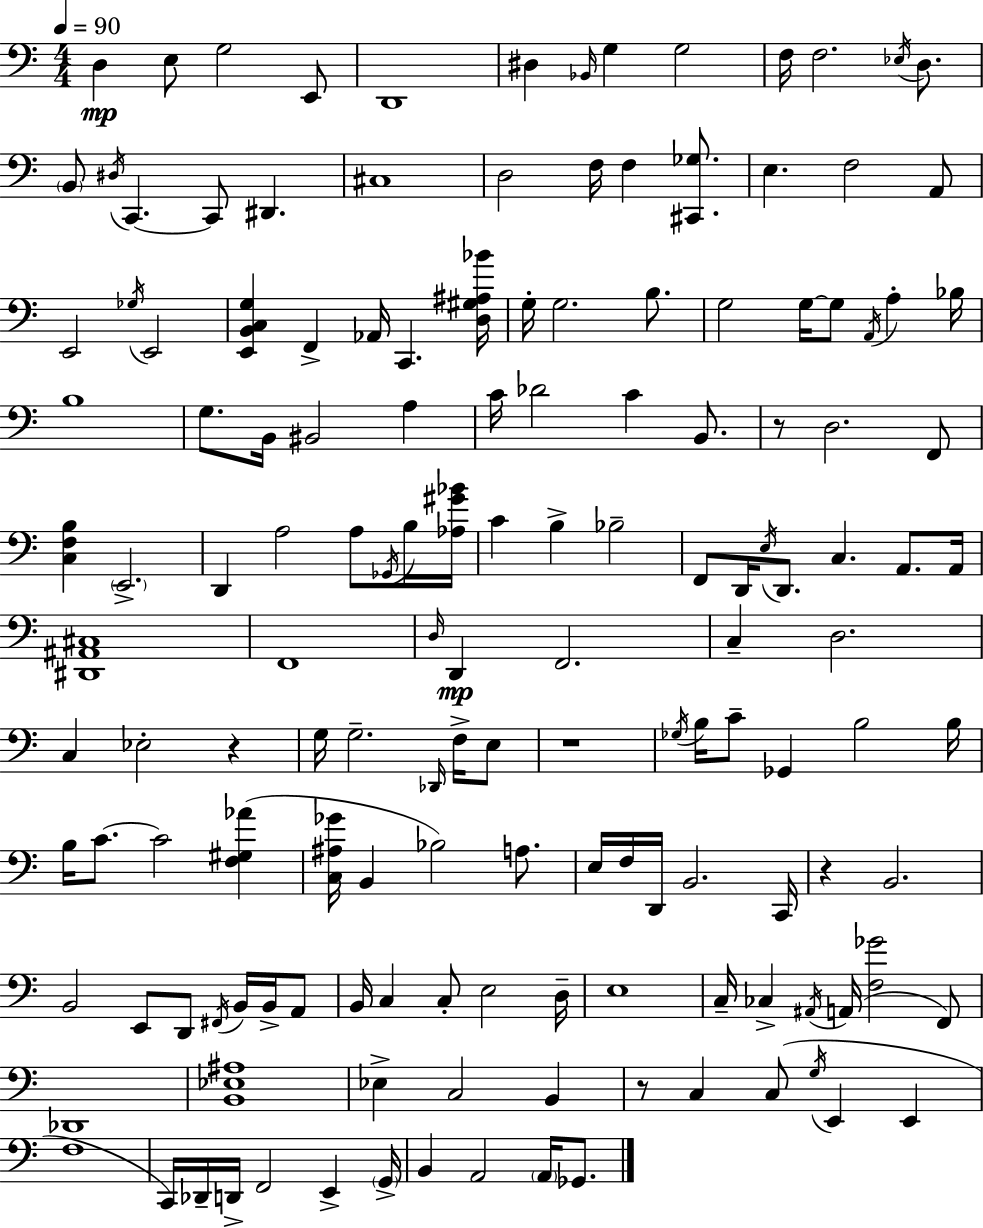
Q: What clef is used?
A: bass